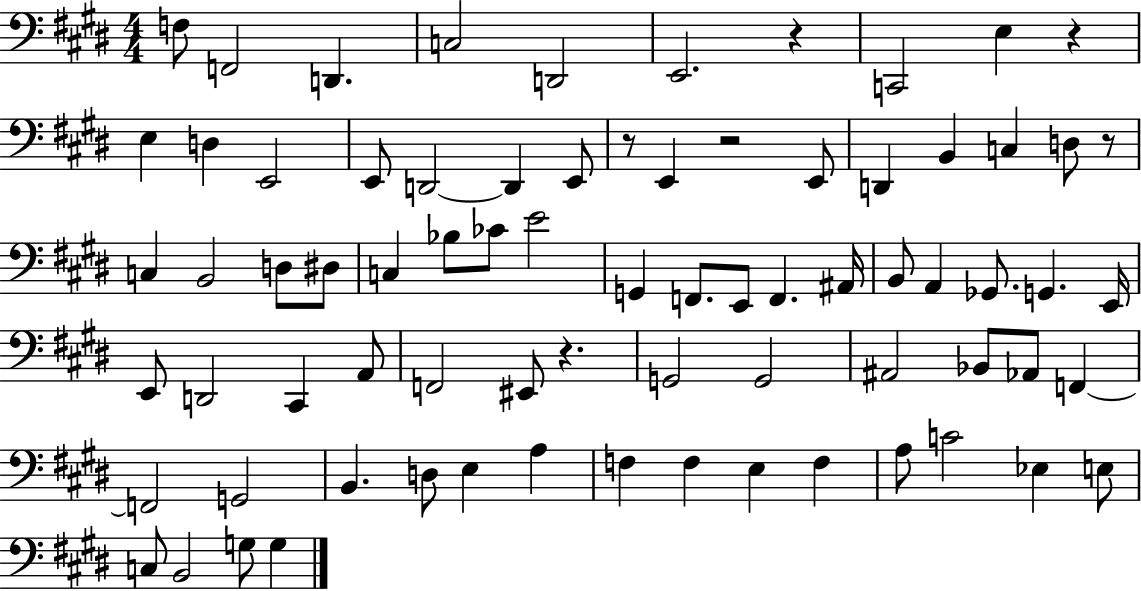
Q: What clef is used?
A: bass